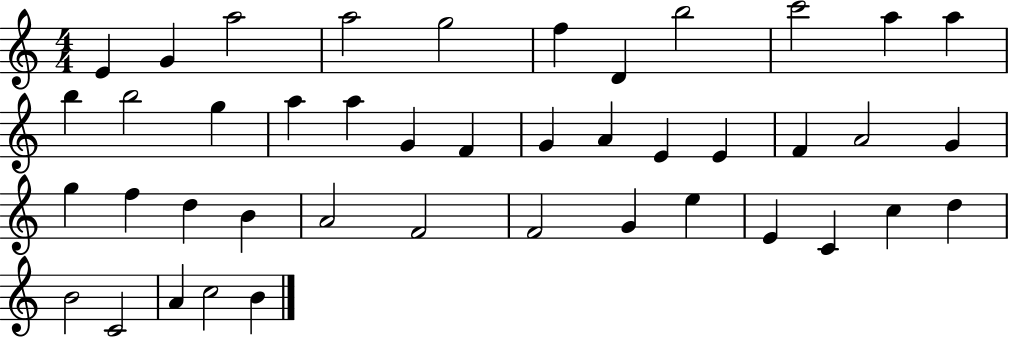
{
  \clef treble
  \numericTimeSignature
  \time 4/4
  \key c \major
  e'4 g'4 a''2 | a''2 g''2 | f''4 d'4 b''2 | c'''2 a''4 a''4 | \break b''4 b''2 g''4 | a''4 a''4 g'4 f'4 | g'4 a'4 e'4 e'4 | f'4 a'2 g'4 | \break g''4 f''4 d''4 b'4 | a'2 f'2 | f'2 g'4 e''4 | e'4 c'4 c''4 d''4 | \break b'2 c'2 | a'4 c''2 b'4 | \bar "|."
}